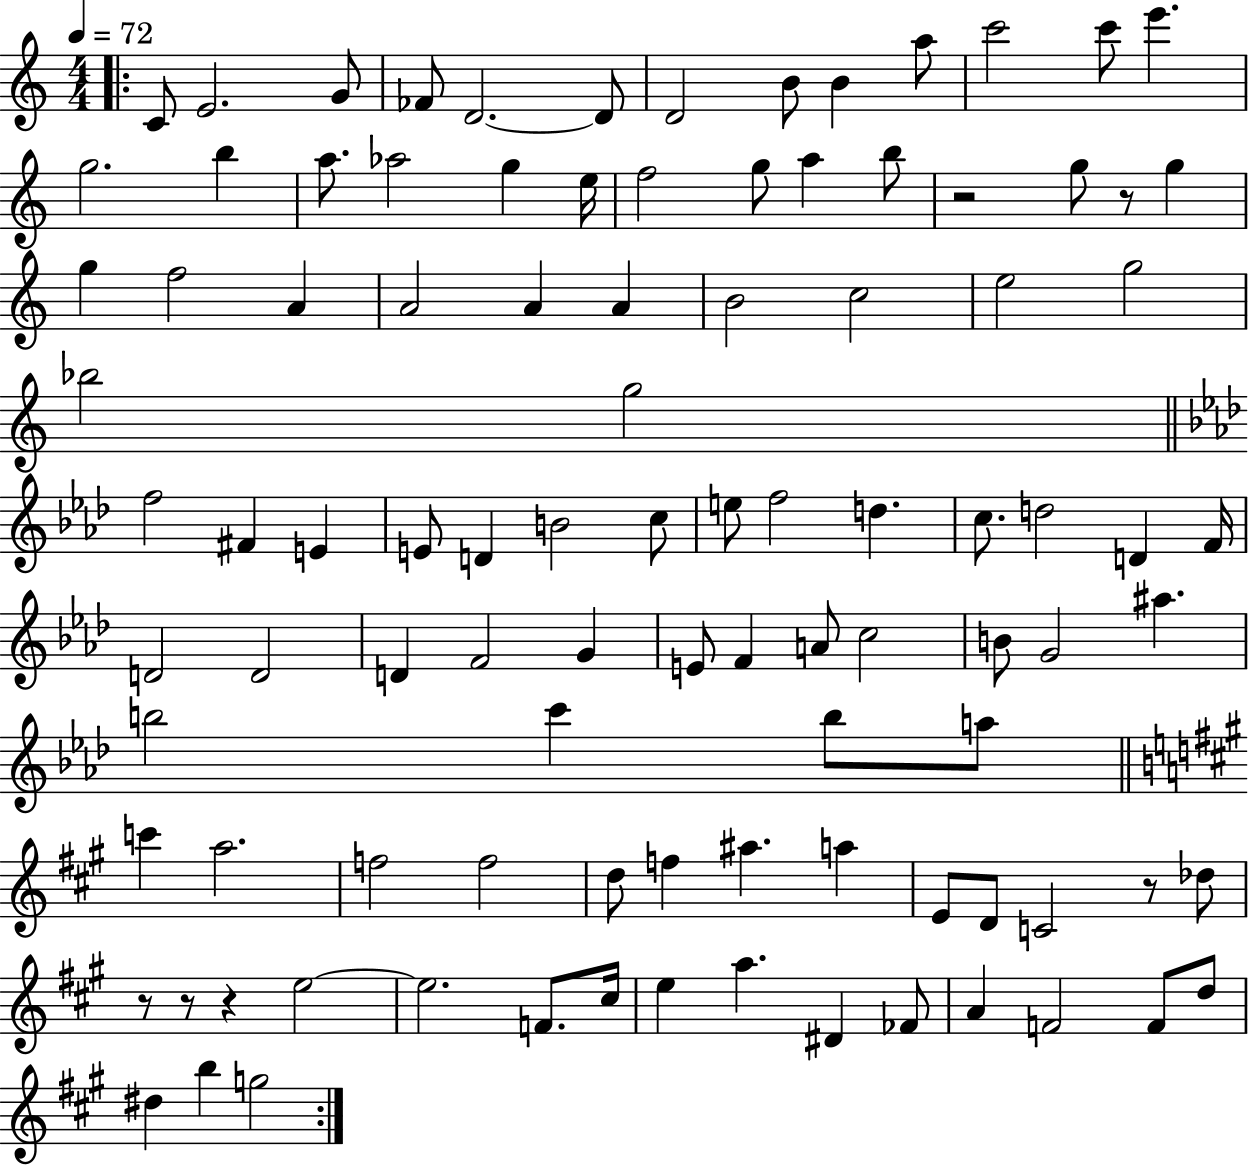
C4/e E4/h. G4/e Fb4/e D4/h. D4/e D4/h B4/e B4/q A5/e C6/h C6/e E6/q. G5/h. B5/q A5/e. Ab5/h G5/q E5/s F5/h G5/e A5/q B5/e R/h G5/e R/e G5/q G5/q F5/h A4/q A4/h A4/q A4/q B4/h C5/h E5/h G5/h Bb5/h G5/h F5/h F#4/q E4/q E4/e D4/q B4/h C5/e E5/e F5/h D5/q. C5/e. D5/h D4/q F4/s D4/h D4/h D4/q F4/h G4/q E4/e F4/q A4/e C5/h B4/e G4/h A#5/q. B5/h C6/q B5/e A5/e C6/q A5/h. F5/h F5/h D5/e F5/q A#5/q. A5/q E4/e D4/e C4/h R/e Db5/e R/e R/e R/q E5/h E5/h. F4/e. C#5/s E5/q A5/q. D#4/q Fb4/e A4/q F4/h F4/e D5/e D#5/q B5/q G5/h